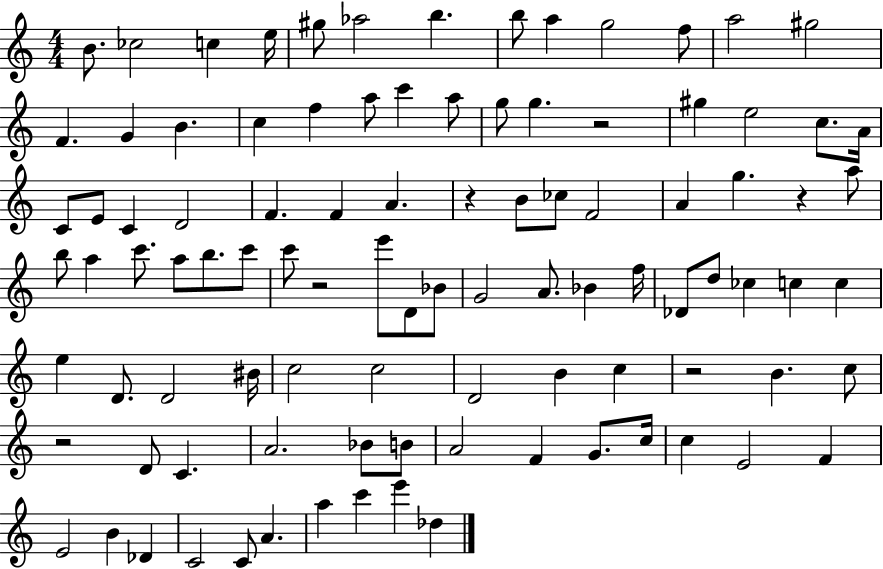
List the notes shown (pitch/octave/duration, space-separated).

B4/e. Cb5/h C5/q E5/s G#5/e Ab5/h B5/q. B5/e A5/q G5/h F5/e A5/h G#5/h F4/q. G4/q B4/q. C5/q F5/q A5/e C6/q A5/e G5/e G5/q. R/h G#5/q E5/h C5/e. A4/s C4/e E4/e C4/q D4/h F4/q. F4/q A4/q. R/q B4/e Cb5/e F4/h A4/q G5/q. R/q A5/e B5/e A5/q C6/e. A5/e B5/e. C6/e C6/e R/h E6/e D4/e Bb4/e G4/h A4/e. Bb4/q F5/s Db4/e D5/e Cb5/q C5/q C5/q E5/q D4/e. D4/h B#4/s C5/h C5/h D4/h B4/q C5/q R/h B4/q. C5/e R/h D4/e C4/q. A4/h. Bb4/e B4/e A4/h F4/q G4/e. C5/s C5/q E4/h F4/q E4/h B4/q Db4/q C4/h C4/e A4/q. A5/q C6/q E6/q Db5/q